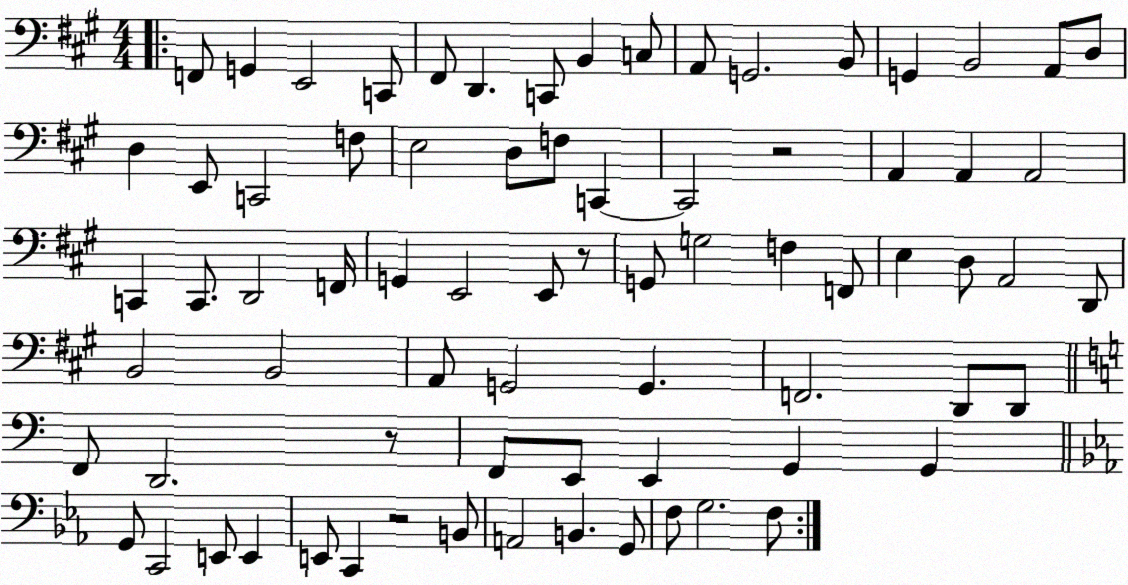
X:1
T:
M:4/4
L:1/8
K:A clef=bass
|: =F,, =G,,2 E,,4 =C,, | F,, D,,3 =C,, B,,2 =C, | A,, =G,,6 B,, | =G,,2 B,,4 A,, D, |
D,2 E,, =C,,4 =F, | E,4 D, =F, =C,,2- | =C,,4 z4 | A,,2 A,,2 A,,4 |
=C,,2 =C,,3/2 D,,4 =F,,/2 | =G,,2 E,,4 E,, z | =G,, =G,4 =F,2 =F,, | E,2 D, A,,4 D,, |
B,,4 B,,4 | A,, =G,,4 =G,,3 | =F,,6 D,, D,, ||
K:C clef=bass
F,, D,,6 z | F,, E,, E,,2 G,,2 G,,2 ||
K:Cm clef=bass
G,, C,,4 =E,, =E,,2 | =E,, C,,2 z4 =B,, | =A,,4 =B,,3 G,, | F, G,6 F, :|